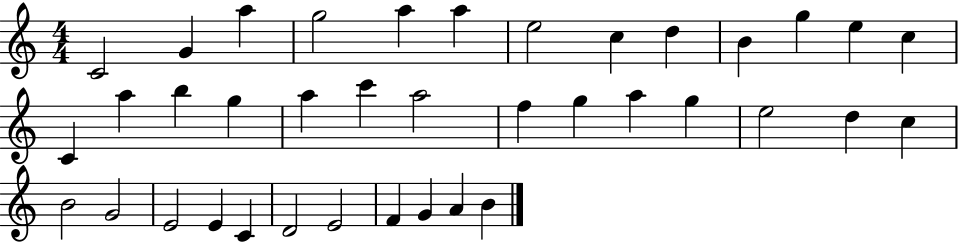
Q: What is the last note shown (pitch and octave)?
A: B4